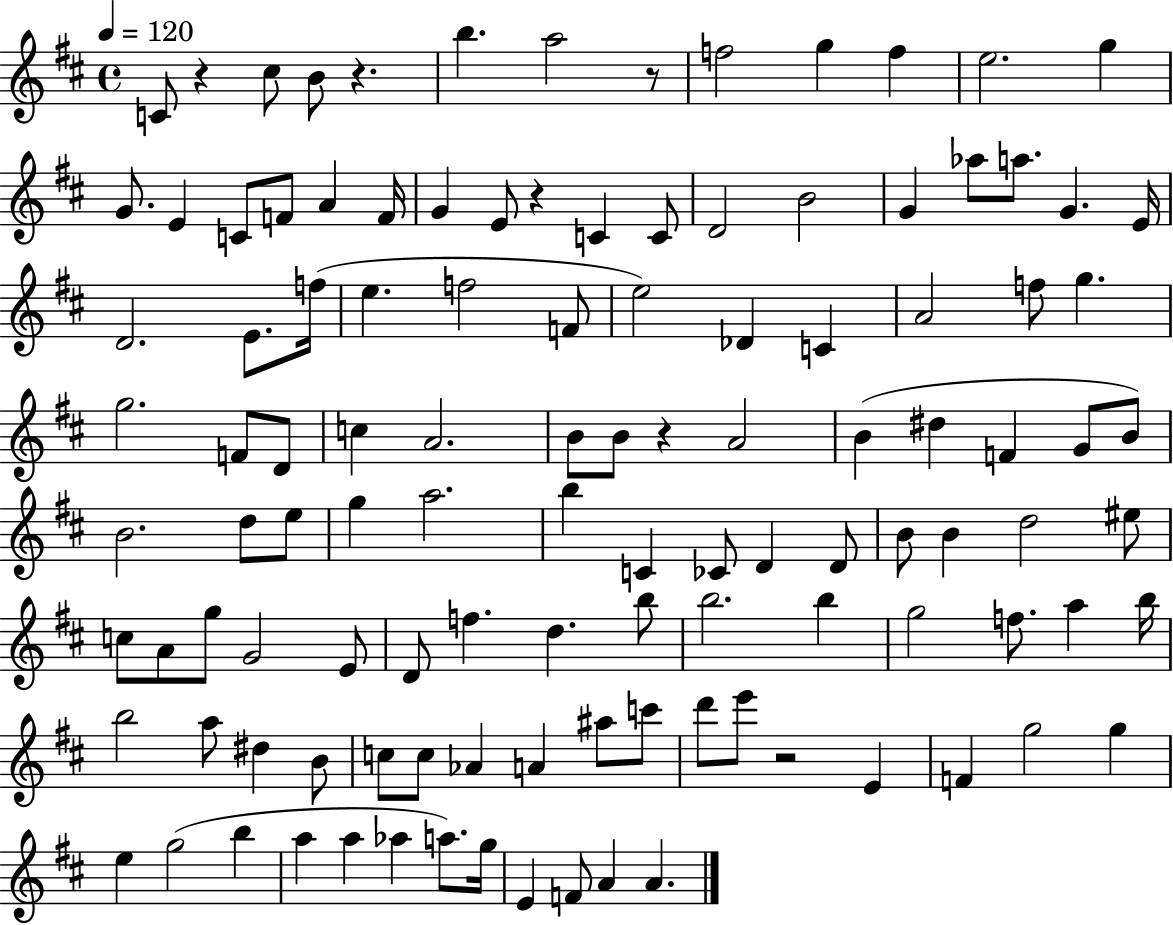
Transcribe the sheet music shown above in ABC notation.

X:1
T:
M:C
L:1/8
Q:1/4=120
K:D
=C z2 ^c B z3 | b3 a4 z | =f4 g2 =f2 | e6 g2 |
G3/2 E2 =C =F A2 =F/2 | G2 E z2 =C2 =C | D4 B4 | G2 _a =a3/2 G3 E/2 |
D6 E3/2 (=f/2 | e3 =f4 =F | e4) _D2 =C2 | A4 =f g3 |
g6 =F D | =c2 A6 | B B z2 A4 | (B2 ^d2 =F2 G B) |
B6 d e | g2 a6 | b2 =C2 _C D2 D | B B2 d4 ^e |
=c A g G4 E | D =f3 d3 b | b6 b2 | g4 =f3/2 a2 b/2 |
b4 a ^d2 B | =c =c _A2 =A2 ^a =c' | d' e' z4 E2 | =F2 g4 g2 |
e2 (g4 b2 | a2 a2 _a2 =a3/2) g/2 | E2 =F A2 A3 |]